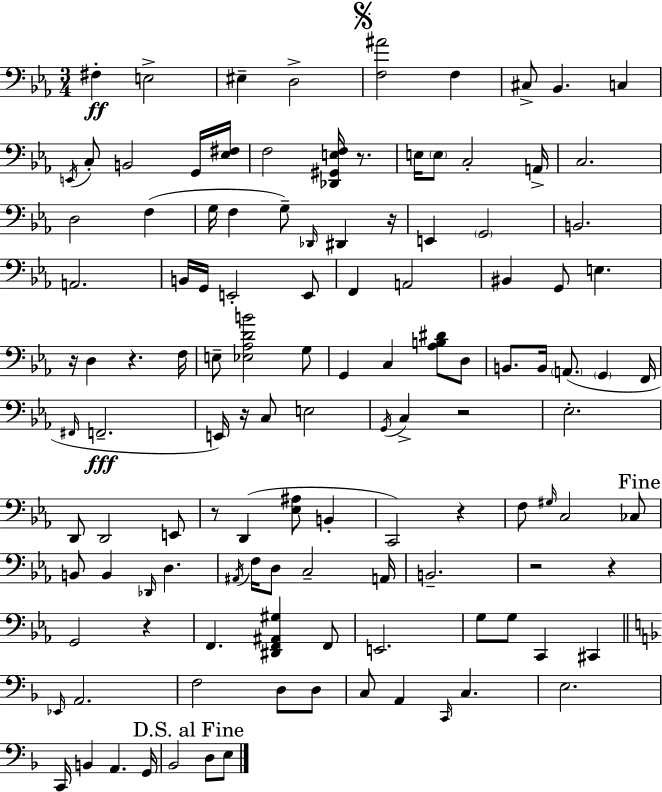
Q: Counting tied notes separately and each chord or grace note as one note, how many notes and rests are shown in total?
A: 121